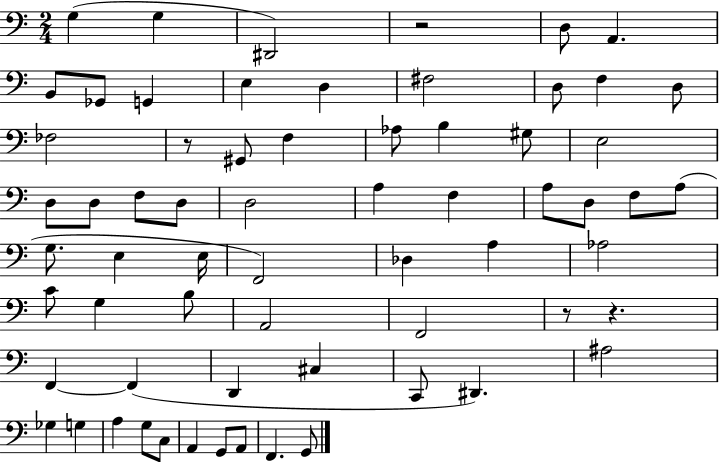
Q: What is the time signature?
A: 2/4